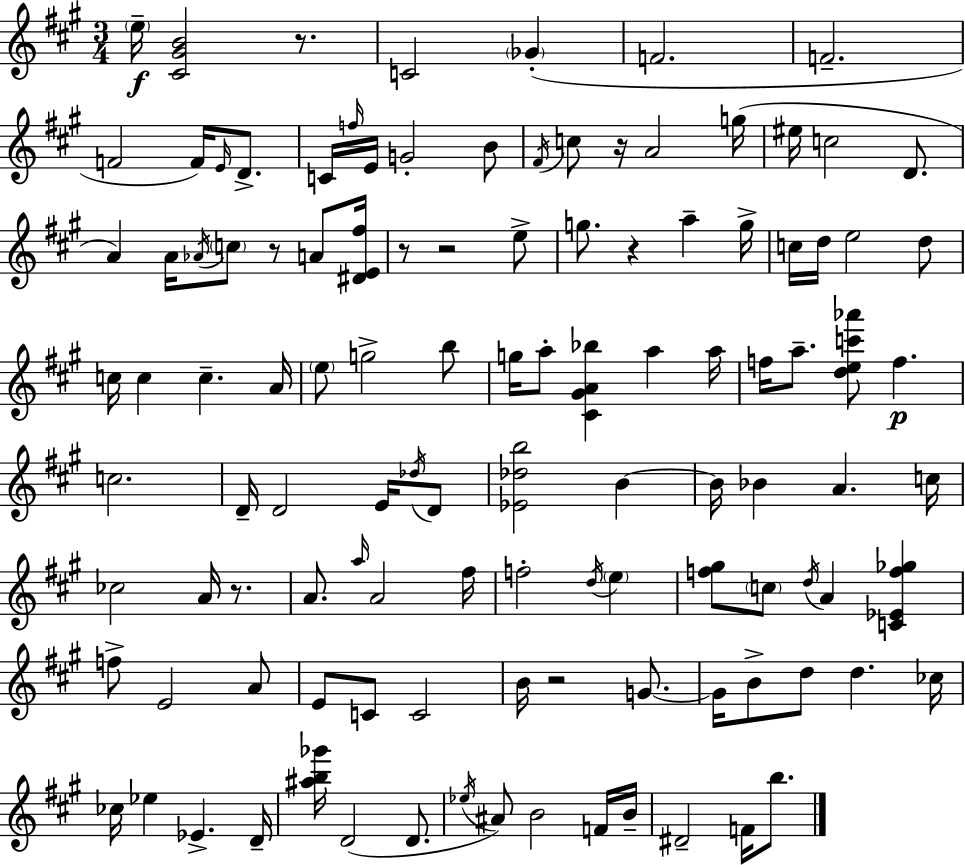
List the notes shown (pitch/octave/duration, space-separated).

E5/s [C#4,G#4,B4]/h R/e. C4/h Gb4/q F4/h. F4/h. F4/h F4/s {E4/s} D4/e. C4/s {F5/s} E4/s G4/h B4/e {F#4/s} C5/e R/s A4/h G5/s E#5/s C5/h D4/e. A4/q A4/s {Ab4/s} C5/e R/e A4/e [D#4,E4,F#5]/s R/e R/h E5/e G5/e. R/q A5/q G5/s C5/s D5/s E5/h D5/e C5/s C5/q C5/q. A4/s E5/e G5/h B5/e G5/s A5/e [C#4,G#4,A4,Bb5]/q A5/q A5/s F5/s A5/e. [D5,E5,C6,Ab6]/e F5/q. C5/h. D4/s D4/h E4/s {Db5/s} D4/e [Eb4,Db5,B5]/h B4/q B4/s Bb4/q A4/q. C5/s Cb5/h A4/s R/e. A4/e. {A5/s} A4/h F#5/s F5/h {D5/s} E5/q [F5,G#5]/e C5/e {D5/s} A4/q [C4,Eb4,F5,Gb5]/q F5/e E4/h A4/e E4/e C4/e C4/h B4/s R/h G4/e. G4/s B4/e D5/e D5/q. Cb5/s Cb5/s Eb5/q Eb4/q. D4/s [A#5,B5,Gb6]/s D4/h D4/e. {Eb5/s} A#4/e B4/h F4/s B4/s D#4/h F4/s B5/e.